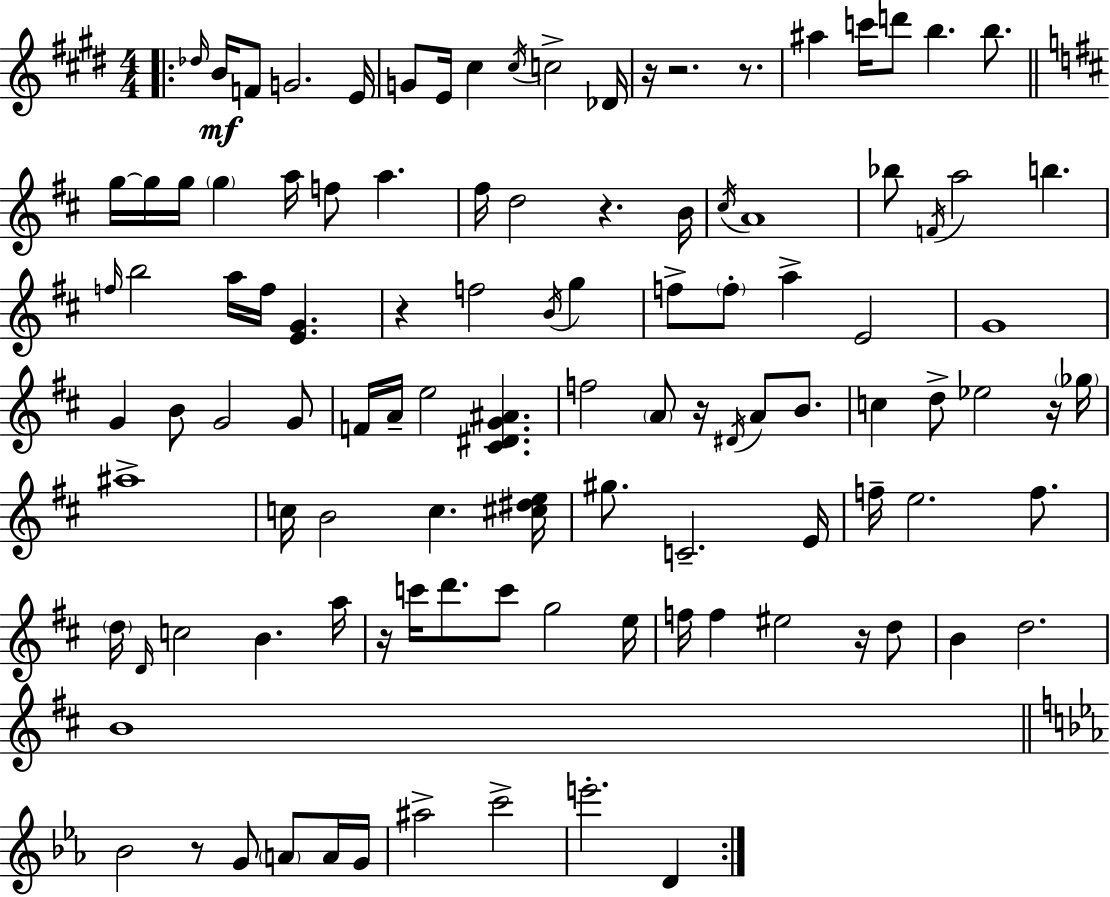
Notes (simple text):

{Db5/s} B4/s F4/e G4/h. E4/s G4/e E4/s C#5/q {C#5/s} C5/h Db4/s R/s R/h. R/e. A#5/q C6/s D6/e B5/q. B5/e. G5/s G5/s G5/s G5/q A5/s F5/e A5/q. F#5/s D5/h R/q. B4/s {C#5/s} A4/w Bb5/e {F4/s} A5/h B5/q. {F5/s} B5/h A5/s F5/s [E4,G4]/q. R/q F5/h {B4/s} G5/q F5/e F5/e A5/q E4/h G4/w G4/q B4/e G4/h G4/e F4/s A4/s E5/h [C#4,D#4,G4,A#4]/q. F5/h A4/e R/s {D#4/s} A4/e B4/e. C5/q D5/e Eb5/h R/s Gb5/s A#5/w C5/s B4/h C5/q. [C#5,D#5,E5]/s G#5/e. C4/h. E4/s F5/s E5/h. F5/e. D5/s {D4/s} C5/h B4/q. A5/s R/s C6/s D6/e. C6/e G5/h E5/s F5/s F5/q E#5/h R/s D5/e B4/q D5/h. B4/w Bb4/h R/e G4/e A4/e A4/s G4/s A#5/h C6/h E6/h. D4/q